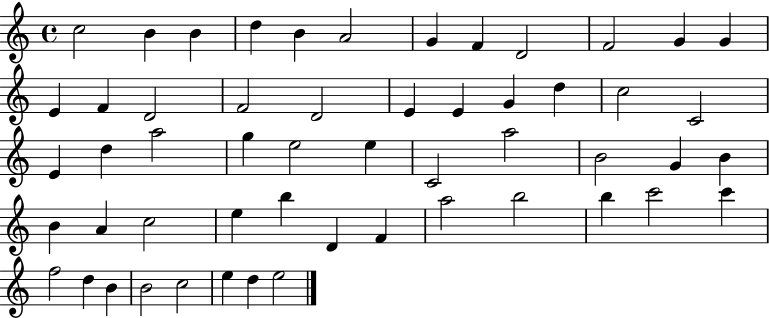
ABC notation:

X:1
T:
M:C
L:1/8
K:C
c4 B2 B2 | d2 B2 A4 | G2 F2 D4 | F4 G2 G2 |
E2 F2 D4 | F4 D4 | E2 E2 G2 d2 | c4 C4 |
E2 d2 a4 | g2 e4 e2 | C4 a4 | B4 G2 B2 |
B2 A2 c4 | e2 b2 D2 F2 | a4 b4 | b2 c'4 c'2 |
f4 d2 B2 | B4 c4 | e2 d2 e4 |]